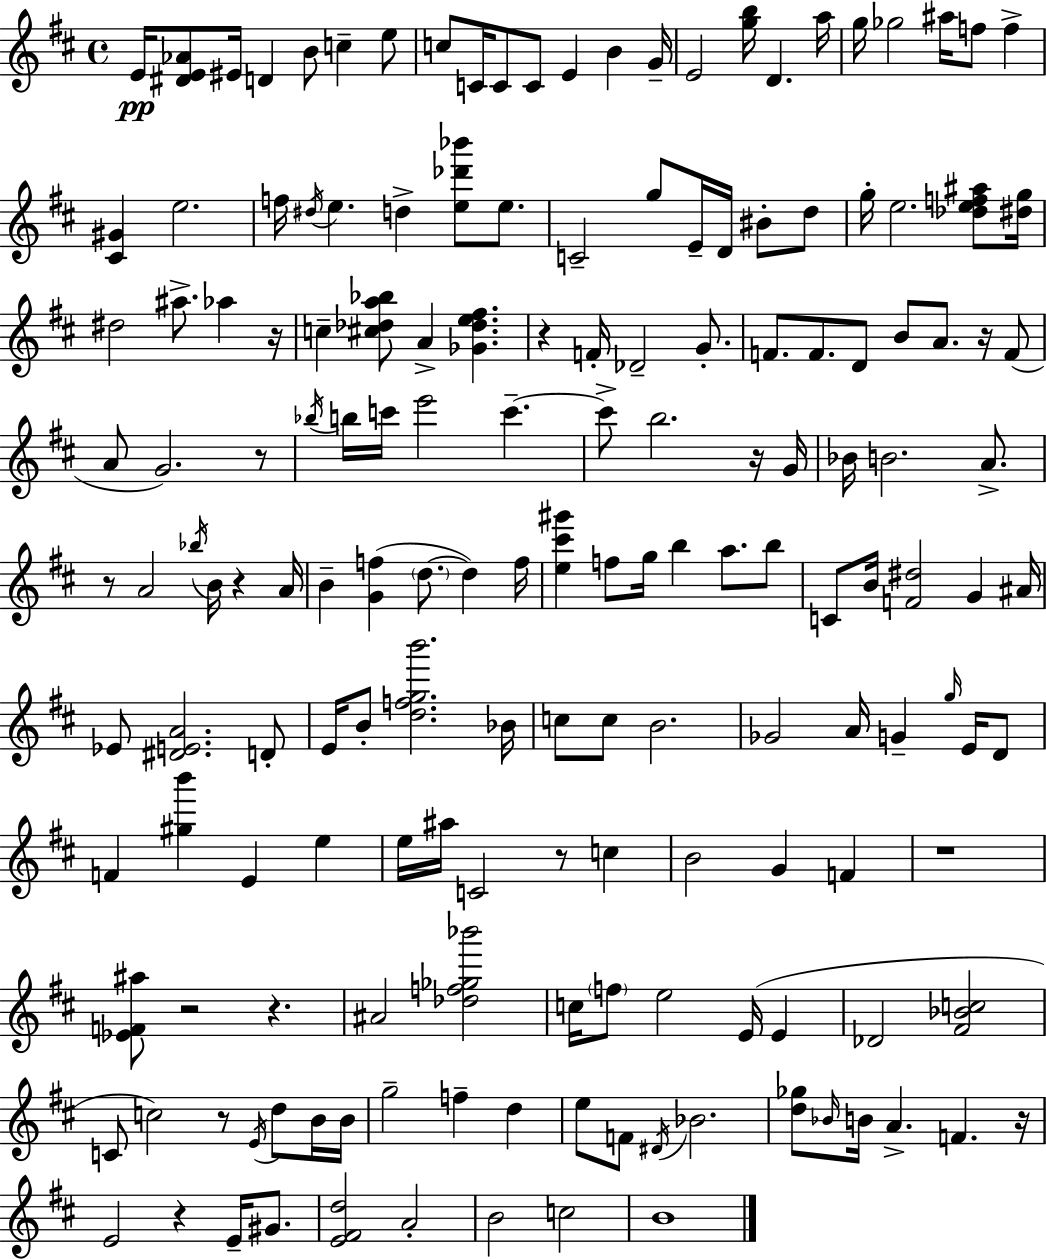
E4/s [D#4,E4,Ab4]/e E#4/s D4/q B4/e C5/q E5/e C5/e C4/s C4/e C4/e E4/q B4/q G4/s E4/h [G5,B5]/s D4/q. A5/s G5/s Gb5/h A#5/s F5/e F5/q [C#4,G#4]/q E5/h. F5/s {D#5/s} E5/q. D5/q [E5,Db6,Bb6]/e E5/e. C4/h G5/e E4/s D4/s B#4/e D5/e G5/s E5/h. [Db5,E5,F5,A#5]/e [D#5,G5]/s D#5/h A#5/e. Ab5/q R/s C5/q [C#5,Db5,A5,Bb5]/e A4/q [Gb4,Db5,E5,F#5]/q. R/q F4/s Db4/h G4/e. F4/e. F4/e. D4/e B4/e A4/e. R/s F4/e A4/e G4/h. R/e {Bb5/s} B5/s C6/s E6/h C6/q. C6/e B5/h. R/s G4/s Bb4/s B4/h. A4/e. R/e A4/h {Bb5/s} B4/s R/q A4/s B4/q [G4,F5]/q D5/e. D5/q F5/s [E5,C#6,G#6]/q F5/e G5/s B5/q A5/e. B5/e C4/e B4/s [F4,D#5]/h G4/q A#4/s Eb4/e [D#4,E4,A4]/h. D4/e E4/s B4/e [D5,F5,G5,B6]/h. Bb4/s C5/e C5/e B4/h. Gb4/h A4/s G4/q {G5/s} E4/s D4/e F4/q [G#5,B6]/q E4/q E5/q E5/s A#5/s C4/h R/e C5/q B4/h G4/q F4/q R/w [Eb4,F4,A#5]/e R/h R/q. A#4/h [Db5,F5,Gb5,Bb6]/h C5/s F5/e E5/h E4/s E4/q Db4/h [F#4,Bb4,C5]/h C4/e C5/h R/e {E4/s} D5/e B4/s B4/s G5/h F5/q D5/q E5/e F4/e {D#4/s} Bb4/h. [D5,Gb5]/e {Bb4/s} B4/s A4/q. F4/q. R/s E4/h R/q E4/s G#4/e. [E4,F#4,D5]/h A4/h B4/h C5/h B4/w